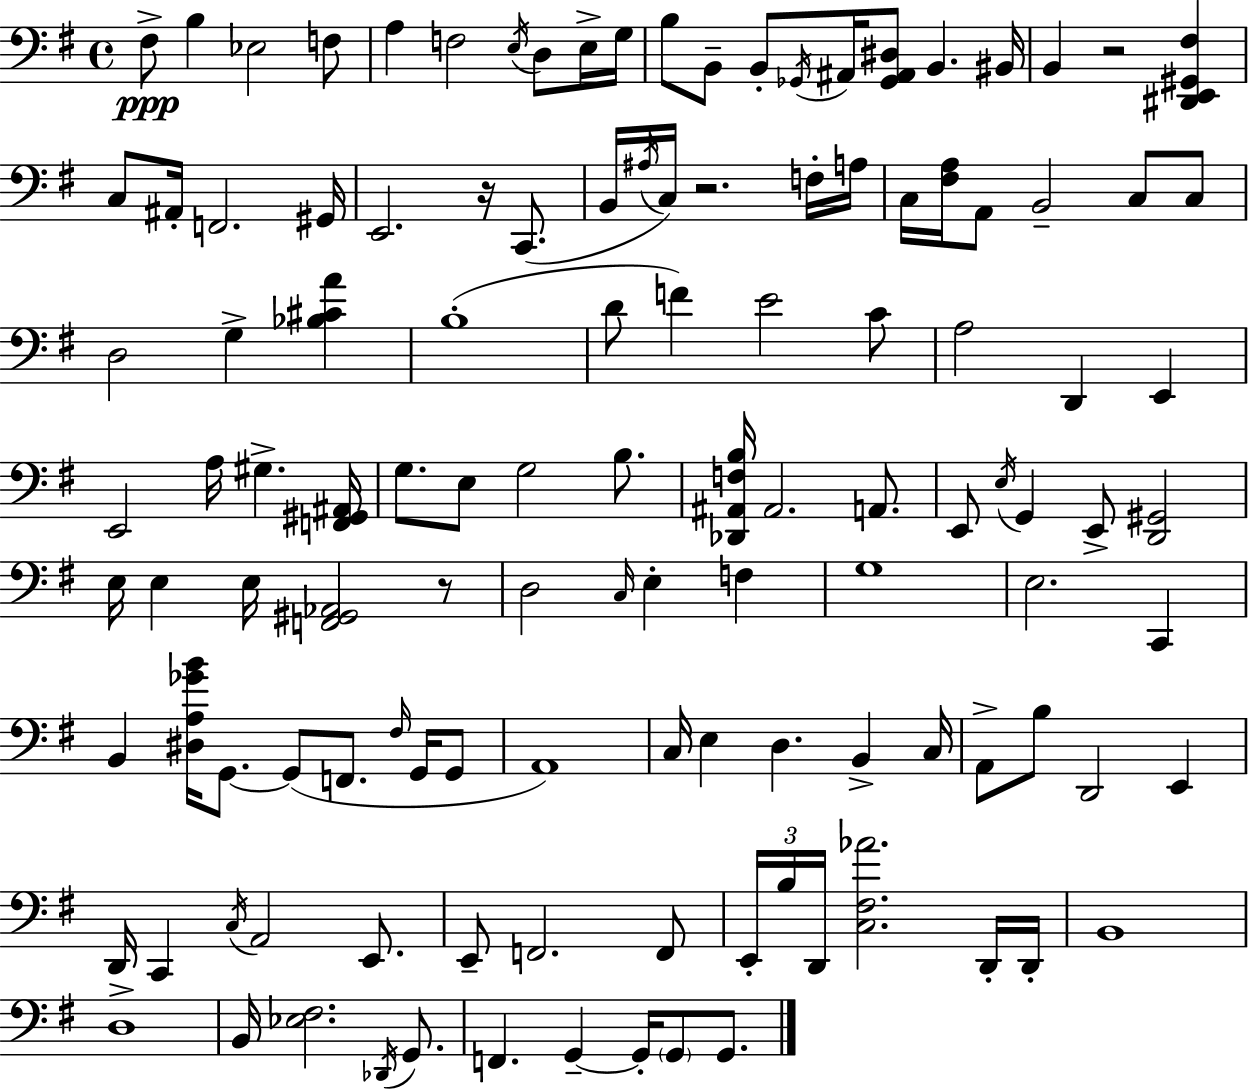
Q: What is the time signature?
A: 4/4